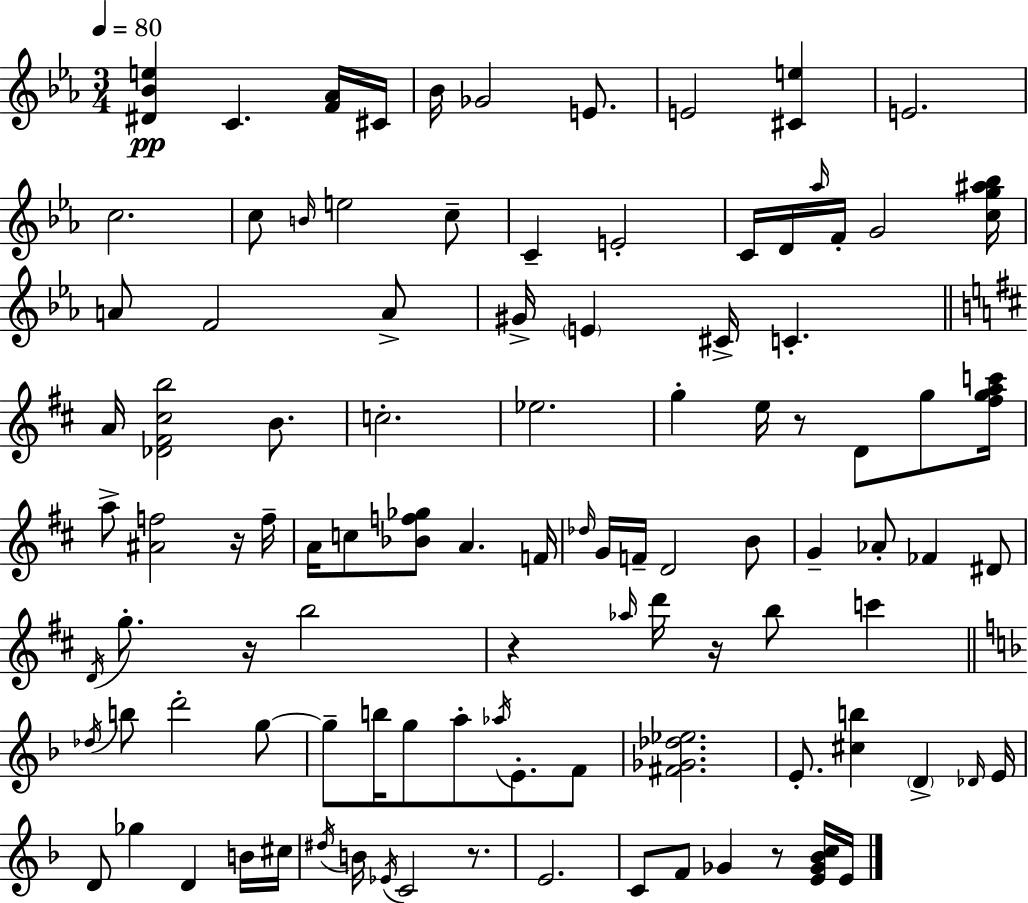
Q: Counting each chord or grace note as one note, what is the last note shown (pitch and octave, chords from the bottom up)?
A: E4